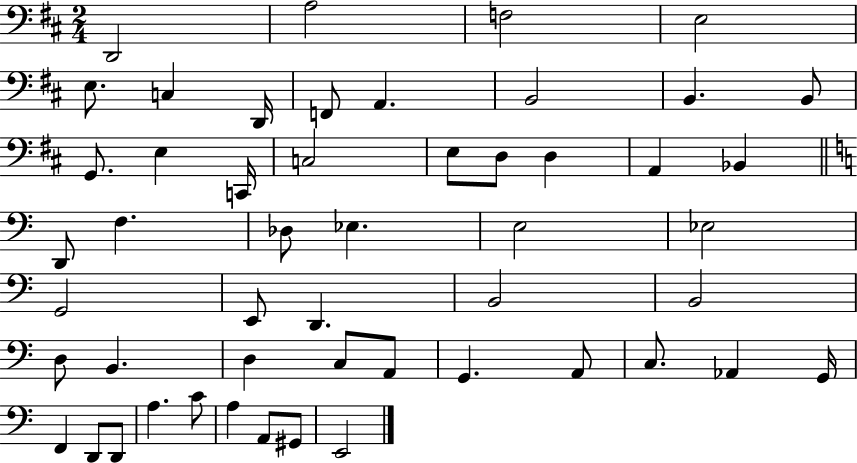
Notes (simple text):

D2/h A3/h F3/h E3/h E3/e. C3/q D2/s F2/e A2/q. B2/h B2/q. B2/e G2/e. E3/q C2/s C3/h E3/e D3/e D3/q A2/q Bb2/q D2/e F3/q. Db3/e Eb3/q. E3/h Eb3/h G2/h E2/e D2/q. B2/h B2/h D3/e B2/q. D3/q C3/e A2/e G2/q. A2/e C3/e. Ab2/q G2/s F2/q D2/e D2/e A3/q. C4/e A3/q A2/e G#2/e E2/h